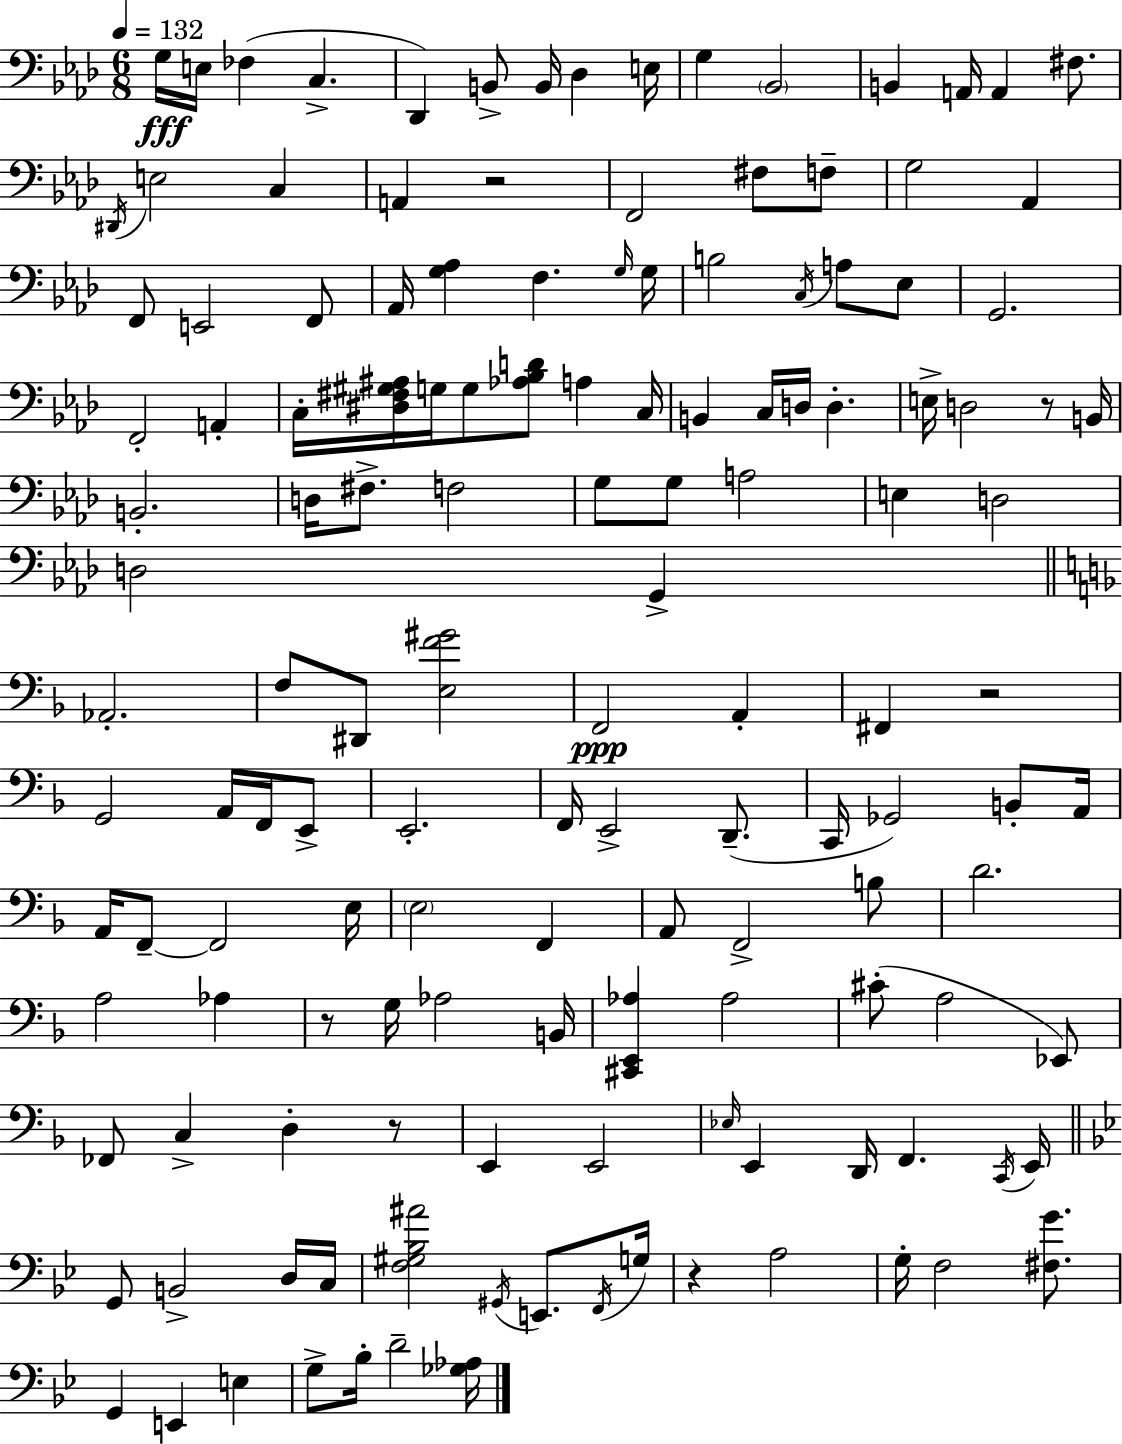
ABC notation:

X:1
T:
M:6/8
L:1/8
Q:1/4=132
K:Fm clef=bass
!fff!G,/2 =E,/2 (_F,2 !accent!C,3 | D,,2) !accent!=B,, =B,,/2 D,2 =E,/2 | G,2 B,,4 | =B,,2 =A,,/2 =A,,2 ^F,3/2 |
{/^D,,/2} =E,4 C,2 | =A,,2 z4 | F,,4 ^F, !tenuto!=F, | G,4 A,,2 |
F,, =E,,4 F,, | A,,/2 [G,A,]2 F,3 {G,/2} G,/2 | =B,4 {/C,/2} =A, E, | G,,6 |
.F,,4 .=A,,2 | .C,/2 [^D,^F,^G,^A,]/2 =G,/2 =G, [_A,B,=D] =A,2 C,/2 | =B,,2 C,/2 =D,/2 .=D,3 | !accent!=E,/2 =D,4 z =B,,/2 |
.=B,,6 | =D,/2 !accent!^F,3/2 =F,4 | G, G, =A,4 | =E,2 =D,4 |
=D,4 !accent!G,,2 ||
K:Dm clef=bass
._A,,6 | F, ^D,, [E,F^G]4 | !ppp!F,,4 .A,,2 | ^F,,2 z4 |
G,,4 A,,/2 F,,/2 !accent!E,, | .E,,6 | F,,/2 !accent!E,,4 (!tenuto!D,,3/2 | C,,/2 _G,,4) .=B,, A,,/2 |
A,,/2 !tenuto!F,,- F,,4 E,/2 | E,4 F,,2 | A,, !accent!F,,4 =B, | D6 |
A,4 _A,2 | z G,/2 _A,4 =B,,/2 | [^C,,E,,_A,]2 _A,4 | (.^C A,4 _E,,) |
_F,, !accent!C,2 .D,2 z | E,,2 E,,4 | {_E,/2} =E,,2 D,,/2 F,,3 {/C,,/2} =E,,/2 ||
K:Bb clef=bass
G,, !accent!=B,,4 D,/2 C,/2 | [F,^G,B,^A]4 {/^G,,/2} =E,,3/2 {/F,,/2} =G,/2 | z2 A,4 | .G,/2 F,4 [^F,G]3/2 |
G,,2 =E,,2 =E,2 | !accent!G, .B,/2 !tenuto!D4 [_G,_A,]/2 |]